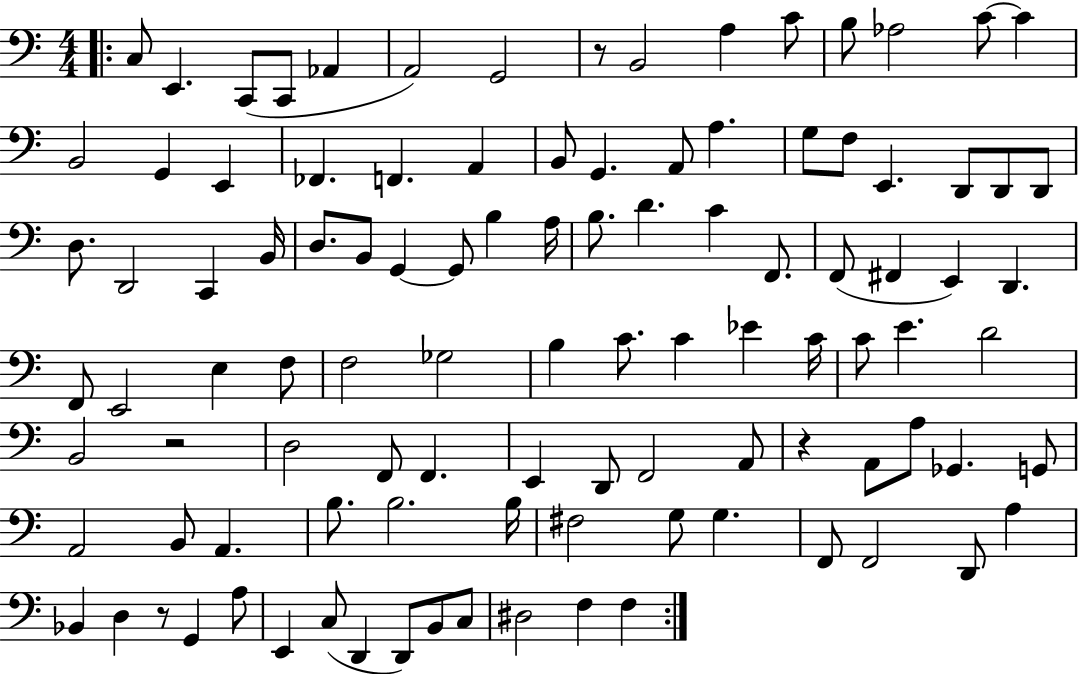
{
  \clef bass
  \numericTimeSignature
  \time 4/4
  \key c \major
  \repeat volta 2 { \bar ".|:" c8 e,4. c,8( c,8 aes,4 | a,2) g,2 | r8 b,2 a4 c'8 | b8 aes2 c'8~ c'4 | \break b,2 g,4 e,4 | fes,4. f,4. a,4 | b,8 g,4. a,8 a4. | g8 f8 e,4. d,8 d,8 d,8 | \break d8. d,2 c,4 b,16 | d8. b,8 g,4~ g,8 b4 a16 | b8. d'4. c'4 f,8. | f,8( fis,4 e,4) d,4. | \break f,8 e,2 e4 f8 | f2 ges2 | b4 c'8. c'4 ees'4 c'16 | c'8 e'4. d'2 | \break b,2 r2 | d2 f,8 f,4. | e,4 d,8 f,2 a,8 | r4 a,8 a8 ges,4. g,8 | \break a,2 b,8 a,4. | b8. b2. b16 | fis2 g8 g4. | f,8 f,2 d,8 a4 | \break bes,4 d4 r8 g,4 a8 | e,4 c8( d,4 d,8) b,8 c8 | dis2 f4 f4 | }
}